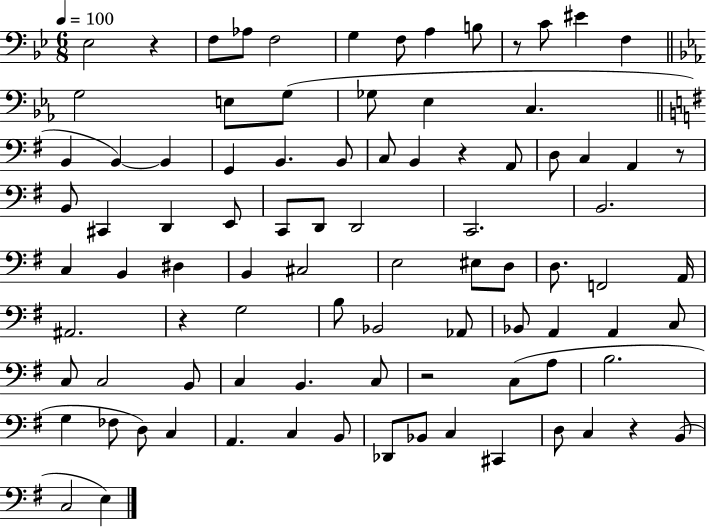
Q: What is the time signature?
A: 6/8